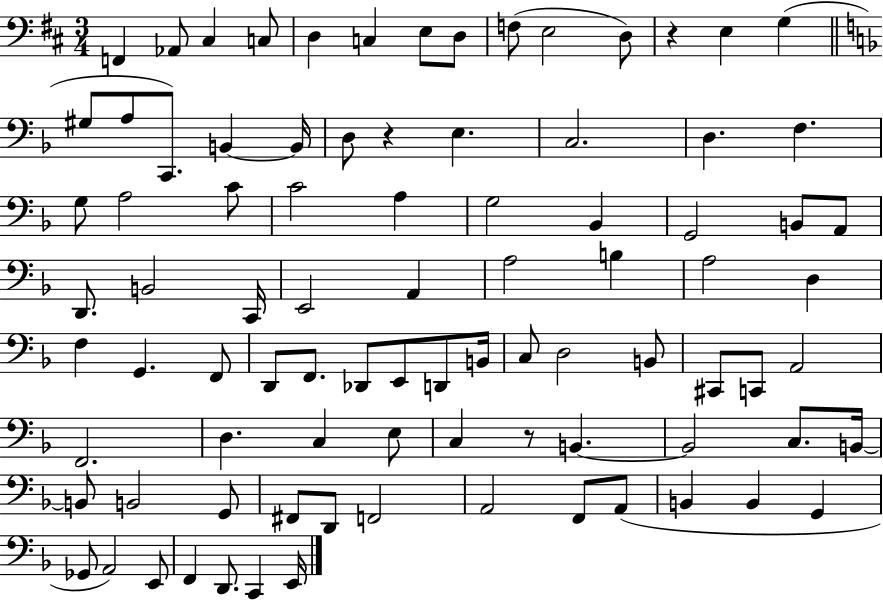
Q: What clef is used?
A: bass